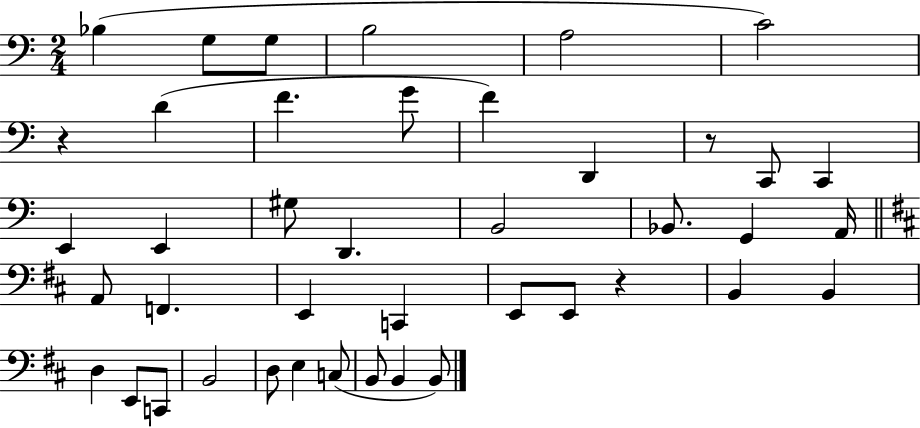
Bb3/q G3/e G3/e B3/h A3/h C4/h R/q D4/q F4/q. G4/e F4/q D2/q R/e C2/e C2/q E2/q E2/q G#3/e D2/q. B2/h Bb2/e. G2/q A2/s A2/e F2/q. E2/q C2/q E2/e E2/e R/q B2/q B2/q D3/q E2/e C2/e B2/h D3/e E3/q C3/e B2/e B2/q B2/e